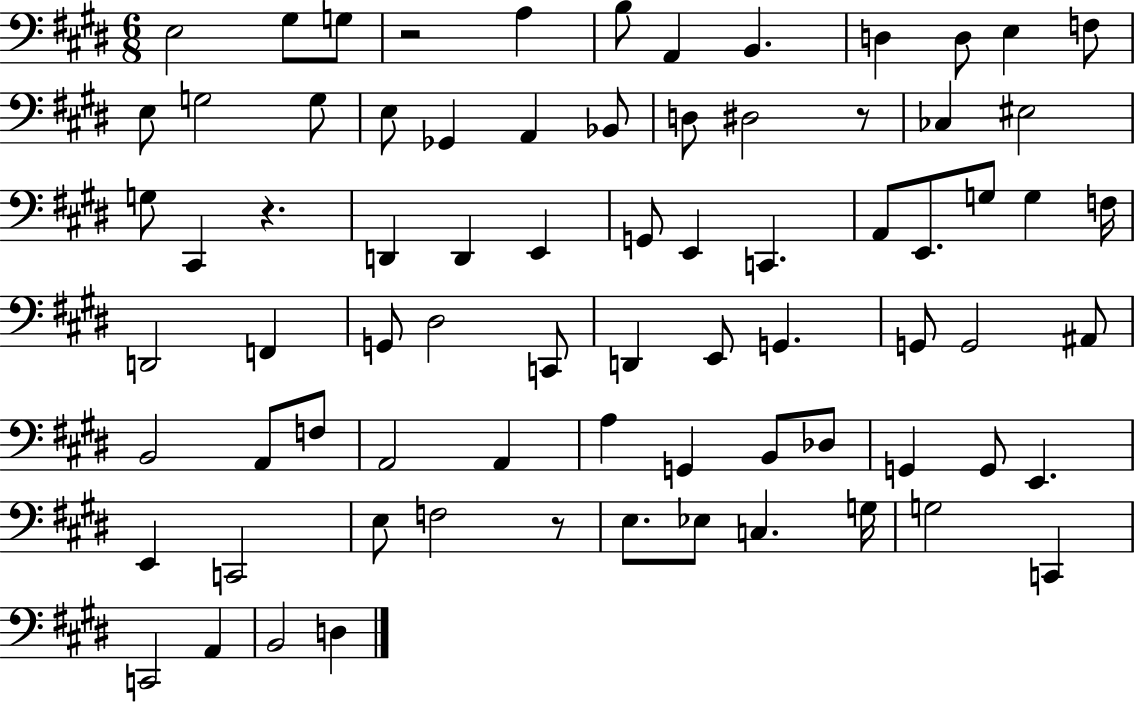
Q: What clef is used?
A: bass